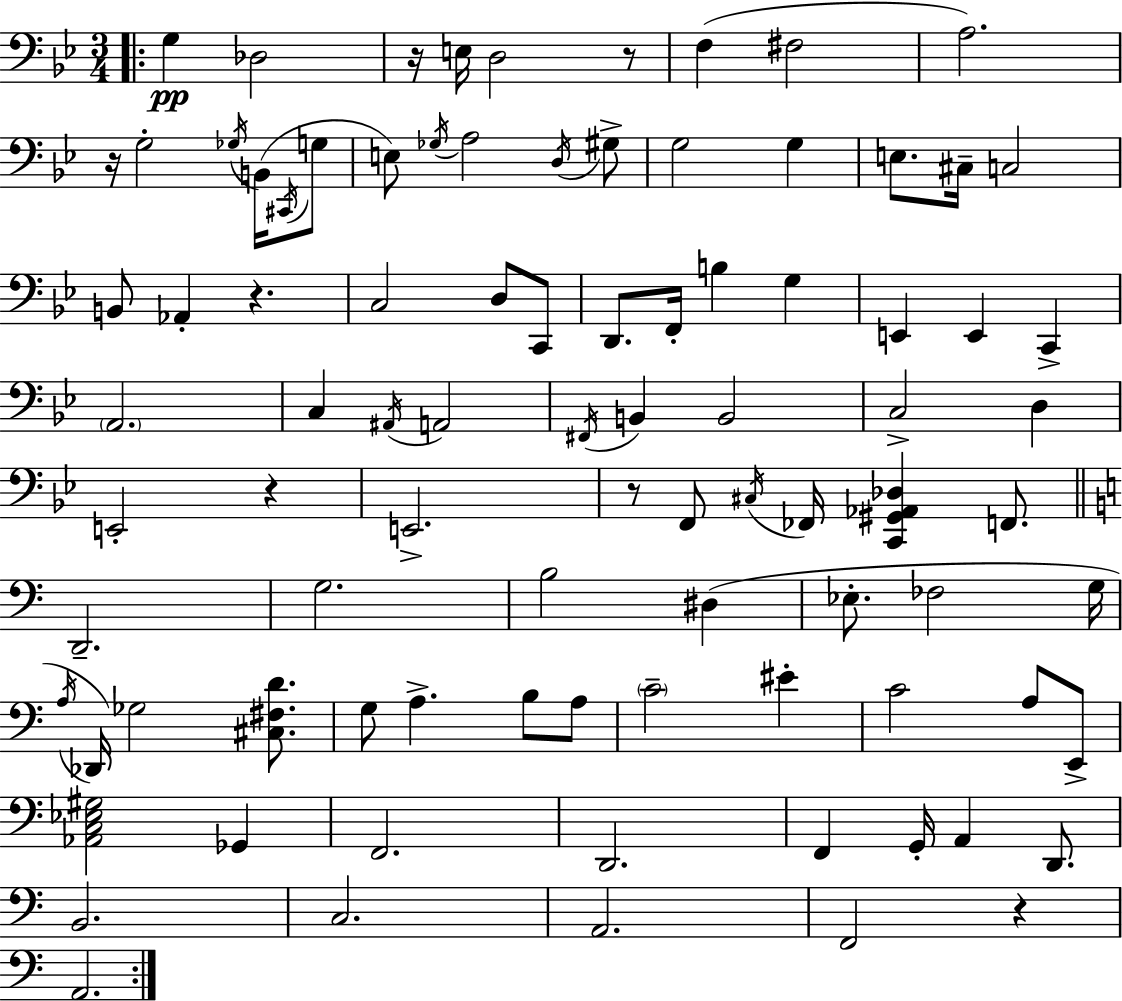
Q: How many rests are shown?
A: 7